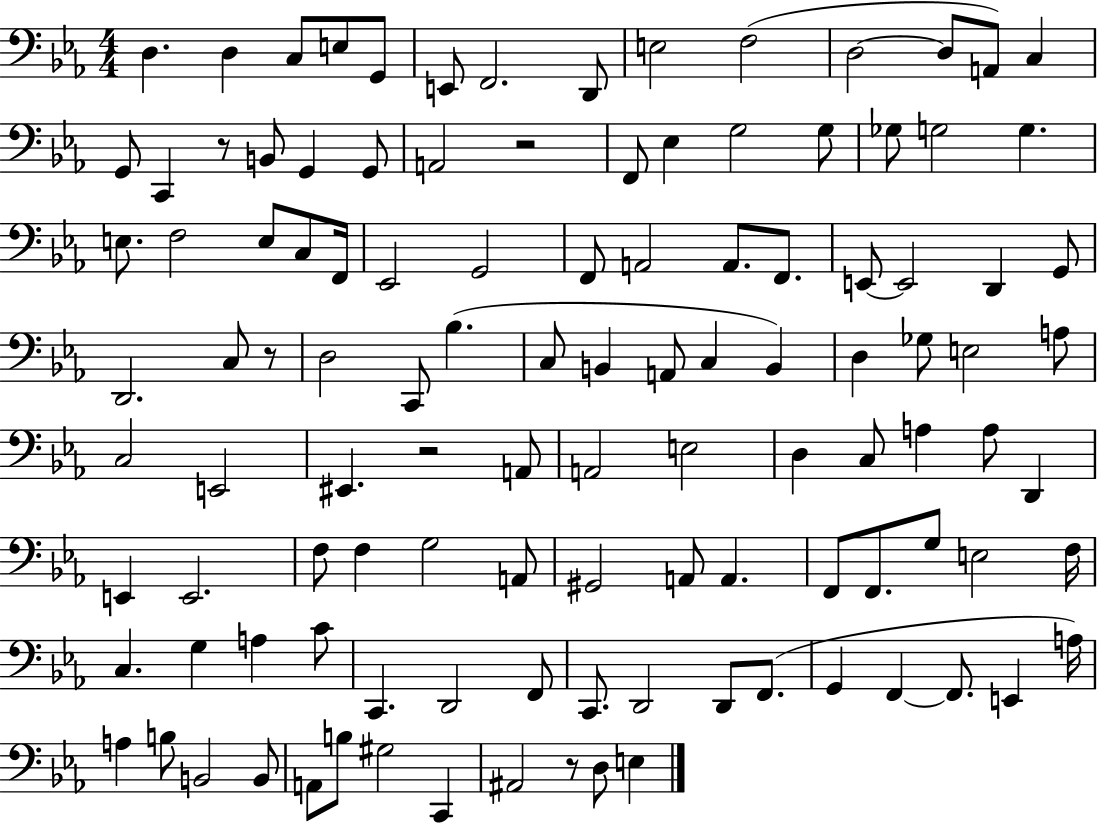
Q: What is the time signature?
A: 4/4